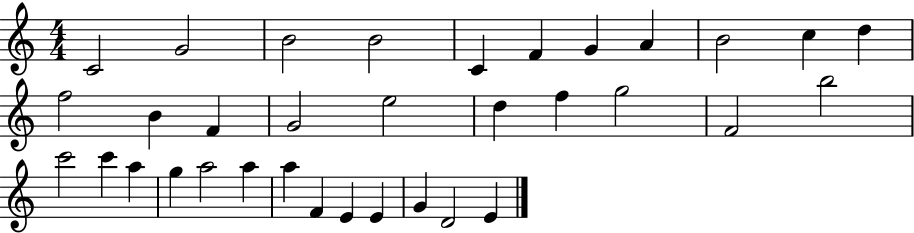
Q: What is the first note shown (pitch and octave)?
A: C4